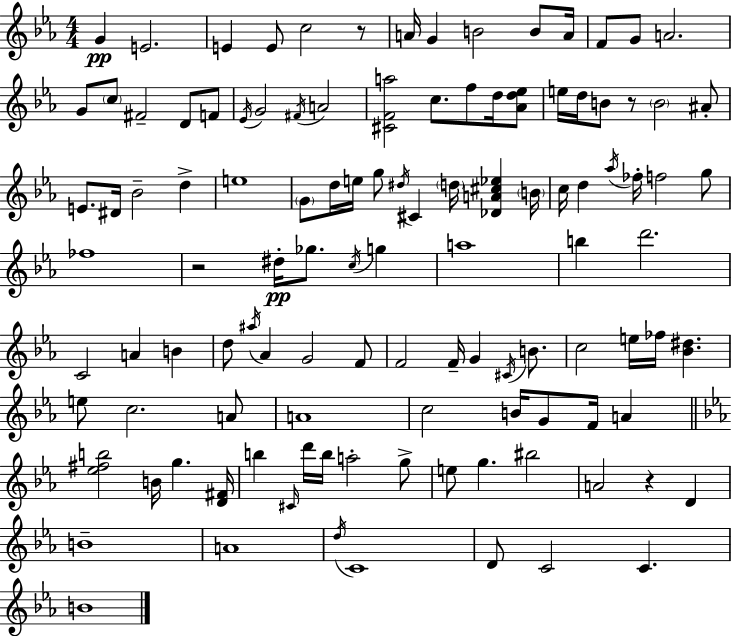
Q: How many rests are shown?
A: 4